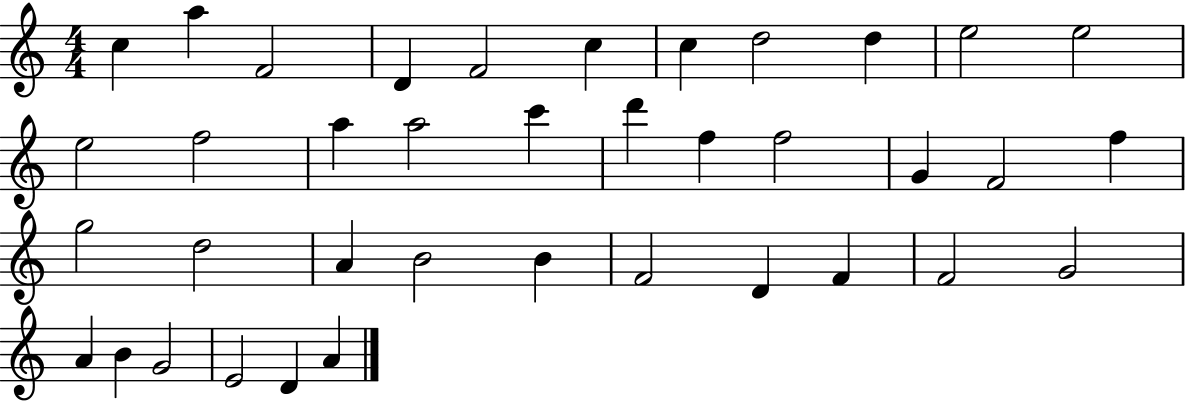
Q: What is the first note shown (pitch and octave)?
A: C5